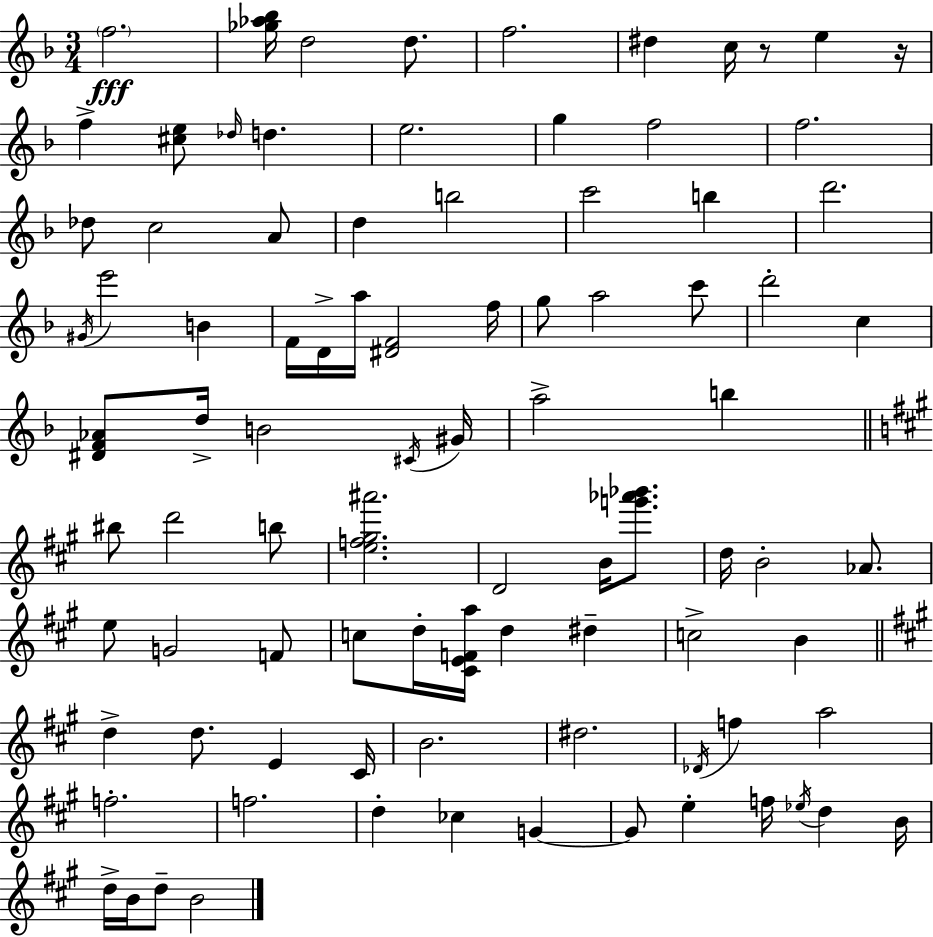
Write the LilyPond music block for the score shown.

{
  \clef treble
  \numericTimeSignature
  \time 3/4
  \key f \major
  \parenthesize f''2.\fff | <ges'' aes'' bes''>16 d''2 d''8. | f''2. | dis''4 c''16 r8 e''4 r16 | \break f''4-> <cis'' e''>8 \grace { des''16 } d''4. | e''2. | g''4 f''2 | f''2. | \break des''8 c''2 a'8 | d''4 b''2 | c'''2 b''4 | d'''2. | \break \acciaccatura { gis'16 } e'''2 b'4 | f'16 d'16-> a''16 <dis' f'>2 f''16 | g''8 a''2 c'''8 | d'''2-. c''4 | \break <dis' f' aes'>8 d''16-> b'2 \acciaccatura { cis'16 } gis'16 | a''2-> b''4 | \bar "||" \break \key a \major bis''8 d'''2 b''8 | <e'' f'' gis'' ais'''>2. | d'2 b'16 <g''' aes''' bes'''>8. | d''16 b'2-. aes'8. | \break e''8 g'2 f'8 | c''8 d''16-. <cis' e' f' a''>16 d''4 dis''4-- | c''2-> b'4 | \bar "||" \break \key a \major d''4-> d''8. e'4 cis'16 | b'2. | dis''2. | \acciaccatura { des'16 } f''4 a''2 | \break f''2.-. | f''2. | d''4-. ces''4 g'4~ | g'8 e''4-. f''16 \acciaccatura { ees''16 } d''4 b'16 | \break d''16-> b'16 d''8-- b'2 | \bar "|."
}